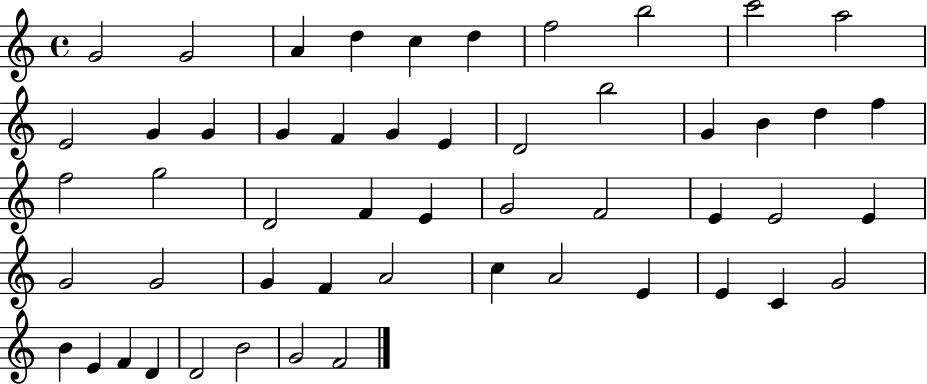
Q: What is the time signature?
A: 4/4